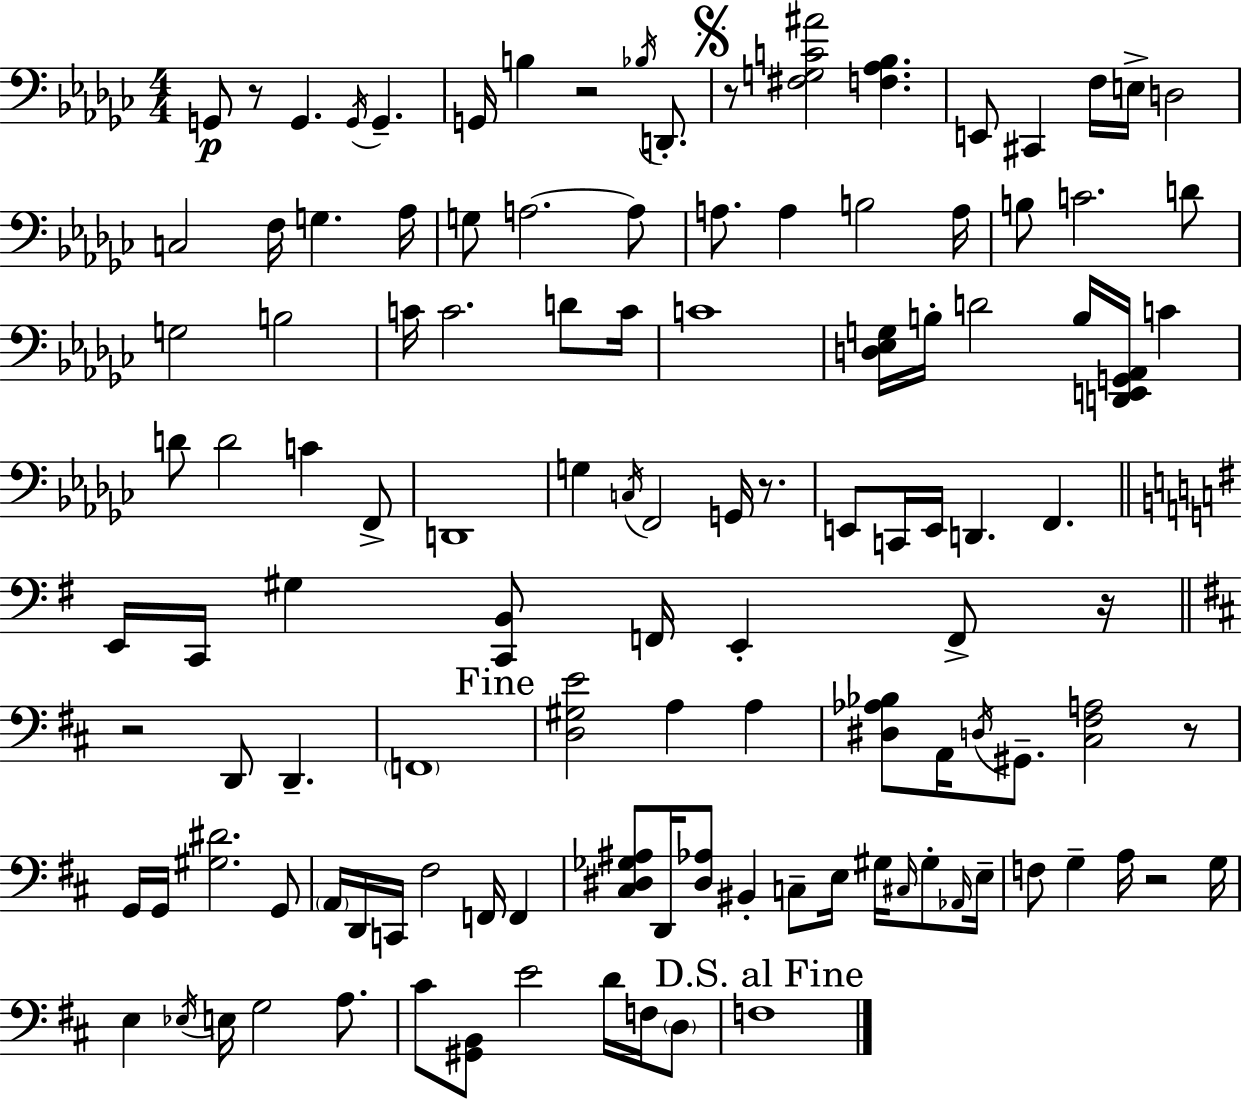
X:1
T:
M:4/4
L:1/8
K:Ebm clef=bass
!p!=G,, z =G,,3 {/=G,,/2} !tenuto!=G,,3 | =G,,/2 =B,2 z4 {/_B,/2} .=D,,3/2 !segno!| z [^F,=G,=C^A]4 [=F,_A,B,]3 | =E,, ^C,,2 F,/2 !accent!=E,/2 =D,4 |
=C,4 F,/2 =G,3 A,/2 | =G, =A,6- =A, | =A,3/2 =A,2 =B,4 =A,/2 | =B, =C6 =D |
=G,4 =B,4 | =C/2 =C6 =D =C/2 | =C8 | [=D,E,=G,]/2 .=B,/2 =D4 =B,/2 [=D,,=E,,=G,,A,,]/2 =C2 |
=D =D4 =C2 !accent!F,, | =D,,8 | =G,2 {/=C,/2} F,,4 =G,,/2 z3/2 | =E,, =C,,/2 =E,,/2 =D,,3 F,,3 ||
K:G clef=bass
E,,/2 C,,/2 ^G,2 [C,,B,,] =F,,/2 .E,,2 !accent!=F,, z/2 ||
K:D clef=bass
z4 D,, !tenuto!D,,3 | =F,,8 "^Fine"| [D,^G,E]4 A,2 A,2 | [^D,_A,_B,] =A,,/2 {/=D,/2} !tenuto!^G,,3/2 [C,F,=A,]4 z |
G,,/2 G,,/2 [^G,^D]6 =G,, | A,,/2 D,,/2 =C,,/2 F,4 =F,,/2 =F,,2 | [C,^D,_G,^A,] =D,,/2 [^D,_A,] .^B,,2 !tenuto!=C, E,/2 ^G,/2 {^C,/2} .^G, {_A,,/2} !tenuto!E,/2 | =F, !tenuto!G,2 A,/2 z4 G,/2 |
E,2 {/_E,/2} =E,/2 G,4 A,3/2 | C [^G,,B,,] E4 D/2 =F,/2 D, | =F,8 "^D.S. al Fine"|]